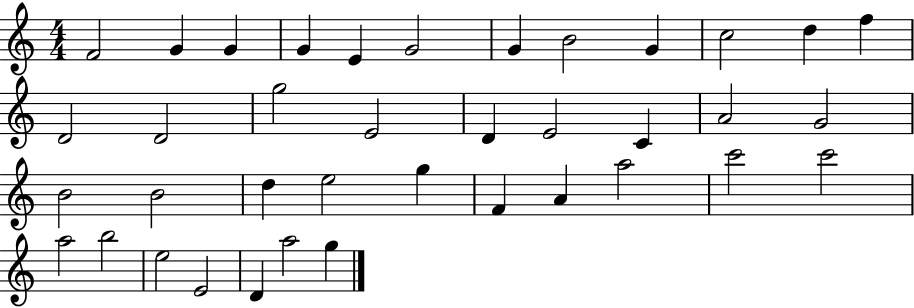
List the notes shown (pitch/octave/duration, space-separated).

F4/h G4/q G4/q G4/q E4/q G4/h G4/q B4/h G4/q C5/h D5/q F5/q D4/h D4/h G5/h E4/h D4/q E4/h C4/q A4/h G4/h B4/h B4/h D5/q E5/h G5/q F4/q A4/q A5/h C6/h C6/h A5/h B5/h E5/h E4/h D4/q A5/h G5/q